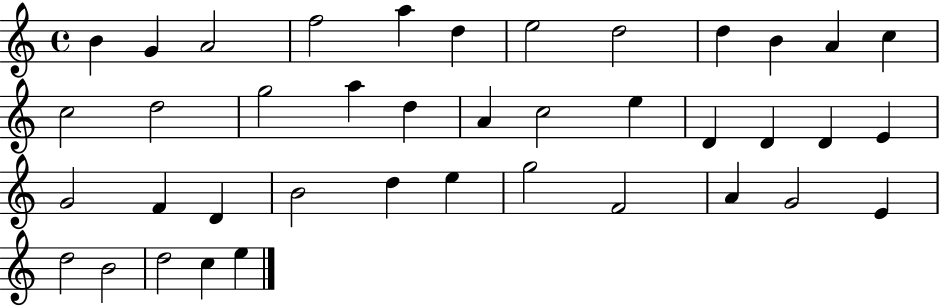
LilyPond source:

{
  \clef treble
  \time 4/4
  \defaultTimeSignature
  \key c \major
  b'4 g'4 a'2 | f''2 a''4 d''4 | e''2 d''2 | d''4 b'4 a'4 c''4 | \break c''2 d''2 | g''2 a''4 d''4 | a'4 c''2 e''4 | d'4 d'4 d'4 e'4 | \break g'2 f'4 d'4 | b'2 d''4 e''4 | g''2 f'2 | a'4 g'2 e'4 | \break d''2 b'2 | d''2 c''4 e''4 | \bar "|."
}